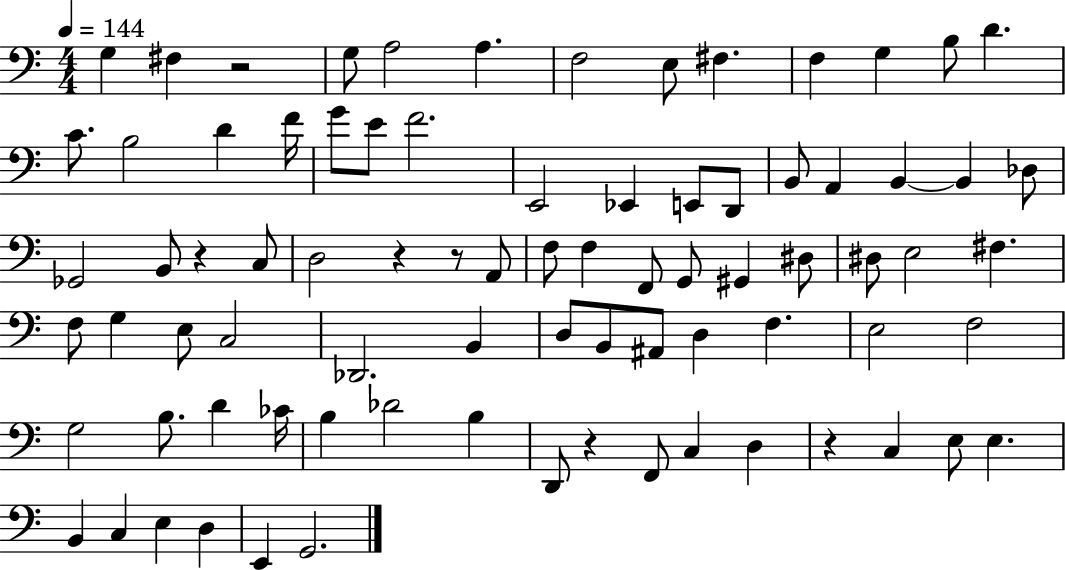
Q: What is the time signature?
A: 4/4